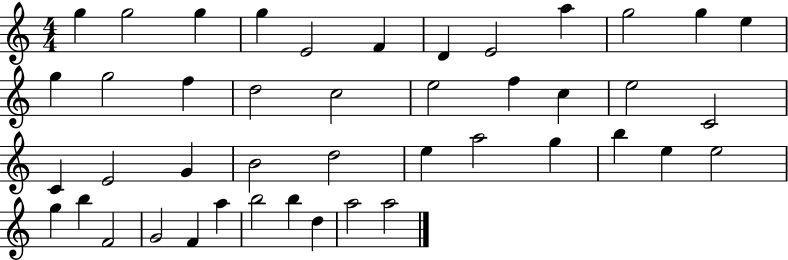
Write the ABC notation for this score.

X:1
T:
M:4/4
L:1/8
K:C
g2 g4 g2 | g2 E4 F2 | D2 E4 a2 | g4 g2 e2 |
g2 g4 f2 | d4 c4 | e4 f2 c2 | e4 C4 |
C2 E4 G2 | B4 d4 | e2 a4 g2 | b2 e2 e4 |
g2 b2 F4 | G4 F2 a2 | b4 b2 d2 | a4 a4 |]